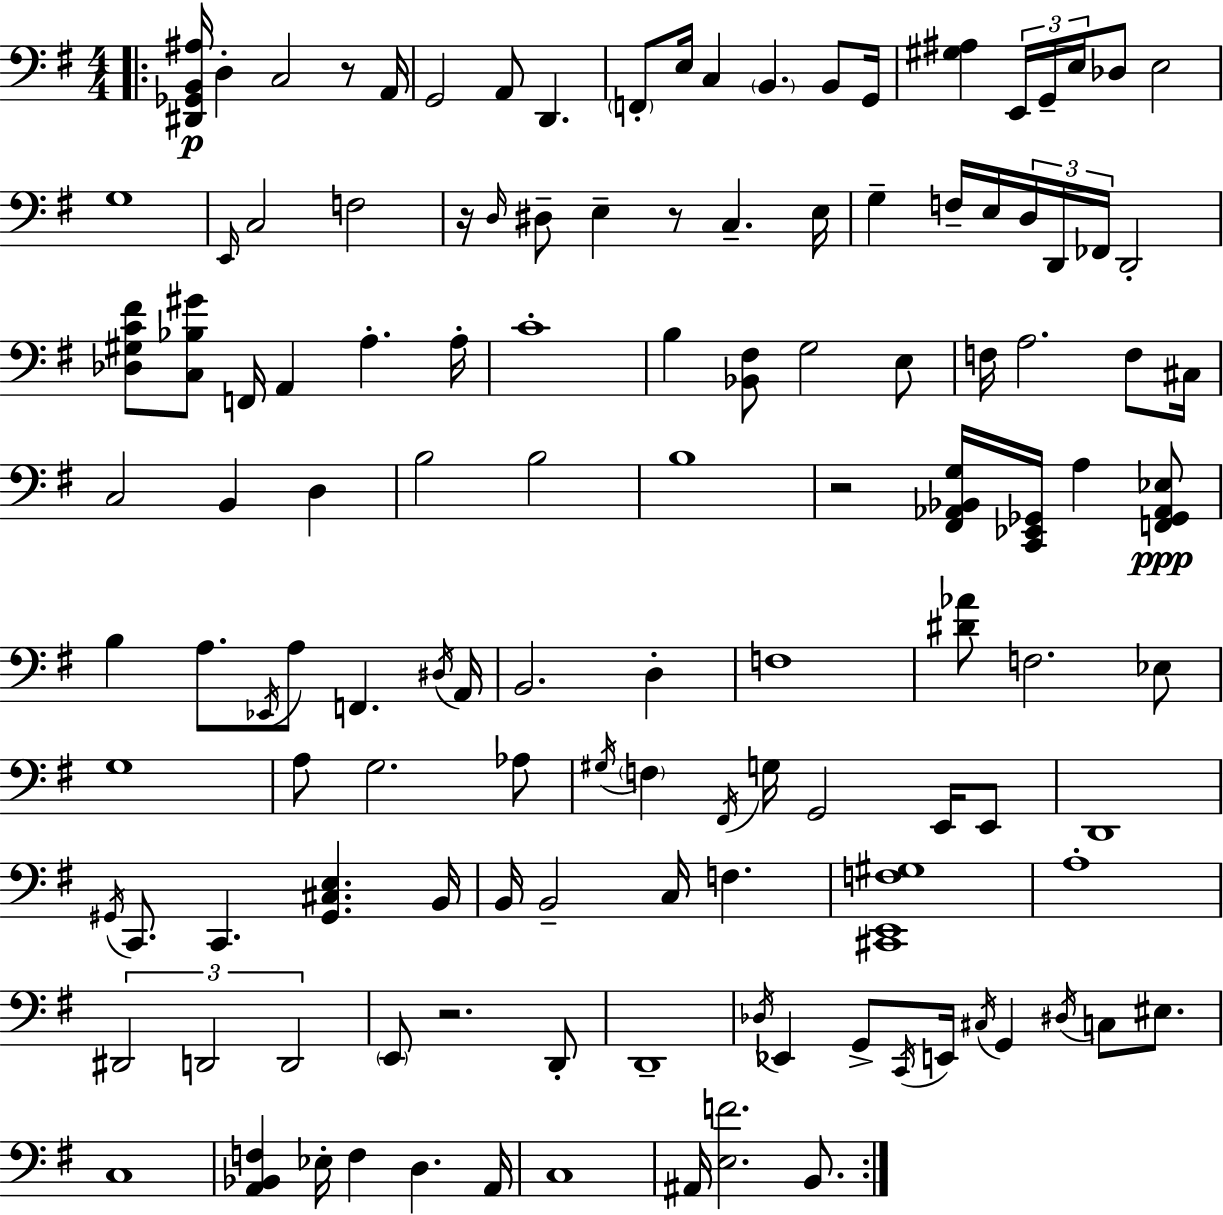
{
  \clef bass
  \numericTimeSignature
  \time 4/4
  \key e \minor
  \repeat volta 2 { \bar ".|:" <dis, ges, b, ais>16\p d4-. c2 r8 a,16 | g,2 a,8 d,4. | \parenthesize f,8-. e16 c4 \parenthesize b,4. b,8 g,16 | <gis ais>4 \tuplet 3/2 { e,16 g,16-- e16 } des8 e2 | \break g1 | \grace { e,16 } c2 f2 | r16 \grace { d16 } dis8-- e4-- r8 c4.-- e16 | g4-- f16-- e16 \tuplet 3/2 { d16 d,16 fes,16 } d,2-. | \break <des gis c' fis'>8 <c bes gis'>8 f,16 a,4 a4.-. a16-. | c'1-. | b4 <bes, fis>8 g2 e8 | f16 a2. f8 cis16 | \break c2 b,4 d4 | b2 b2 | b1 | r2 <fis, aes, bes, g>16 <c, ees, ges,>16 a4 <f, ges, aes, ees>8\ppp | \break b4 a8. \acciaccatura { ees,16 } a8 f,4. \acciaccatura { dis16 } a,16 | b,2. d4-. | f1 | <dis' aes'>8 f2. ees8 | \break g1 | a8 g2. aes8 | \acciaccatura { gis16 } \parenthesize f4 \acciaccatura { fis,16 } g16 g,2 e,16 e,8 | d,1 | \break \acciaccatura { gis,16 } c,8. c,4. <gis, cis e>4. b,16 | b,16 b,2-- c16 f4. | <cis, e, f gis>1 | a1-. | \break \tuplet 3/2 { dis,2 d,2 d,2 } | \parenthesize e,8 r2. d,8-. | d,1-- | \acciaccatura { des16 } ees,4 g,8-> \acciaccatura { c,16 } e,16 \acciaccatura { cis16 } g,4 \acciaccatura { dis16 } c8 eis8. | \break c1 | <a, bes, f>4 ees16-. f4 d4. a,16 | c1 | ais,16 <e f'>2. b,8. | \break }
}